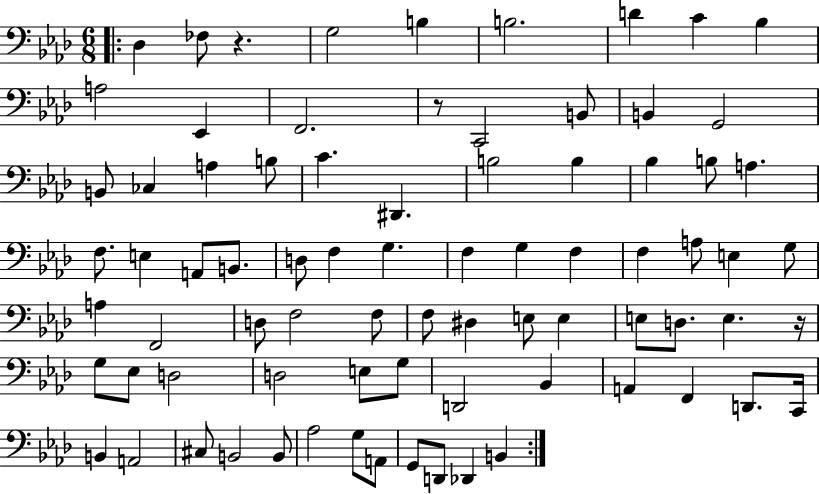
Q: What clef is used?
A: bass